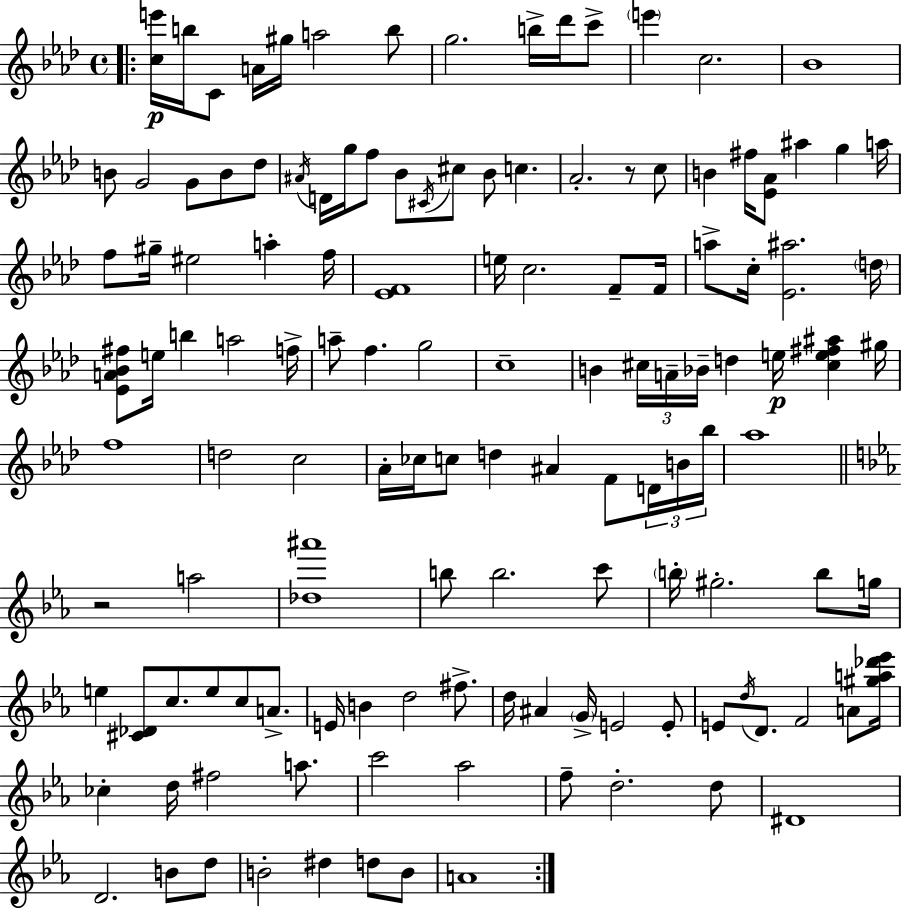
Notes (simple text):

[C5,E6]/s B5/s C4/e A4/s G#5/s A5/h B5/e G5/h. B5/s Db6/s C6/e E6/q C5/h. Bb4/w B4/e G4/h G4/e B4/e Db5/e {A#4/s} D4/s G5/s F5/e Bb4/e {C#4/s} C#5/e Bb4/e C5/q. Ab4/h. R/e C5/e B4/q F#5/s [Eb4,Ab4]/e A#5/q G5/q A5/s F5/e G#5/s E#5/h A5/q F5/s [Eb4,F4]/w E5/s C5/h. F4/e F4/s A5/e C5/s [Eb4,A#5]/h. D5/s [Eb4,A4,Bb4,F#5]/e E5/s B5/q A5/h F5/s A5/e F5/q. G5/h C5/w B4/q 3(C#5/s A4/s Bb4/s) D5/q E5/s [C#5,E5,F#5,A#5]/q G#5/s F5/w D5/h C5/h Ab4/s Cb5/s C5/e D5/q A#4/q F4/e 3(D4/s B4/s Bb5/s) Ab5/w R/h A5/h [Db5,A#6]/w B5/e B5/h. C6/e B5/s G#5/h. B5/e G5/s E5/q [C#4,Db4]/e C5/e. E5/e C5/e A4/e. E4/s B4/q D5/h F#5/e. D5/s A#4/q G4/s E4/h E4/e E4/e {D5/s} D4/e. F4/h A4/e [G#5,A5,Db6,Eb6]/s Cb5/q D5/s F#5/h A5/e. C6/h Ab5/h F5/e D5/h. D5/e D#4/w D4/h. B4/e D5/e B4/h D#5/q D5/e B4/e A4/w